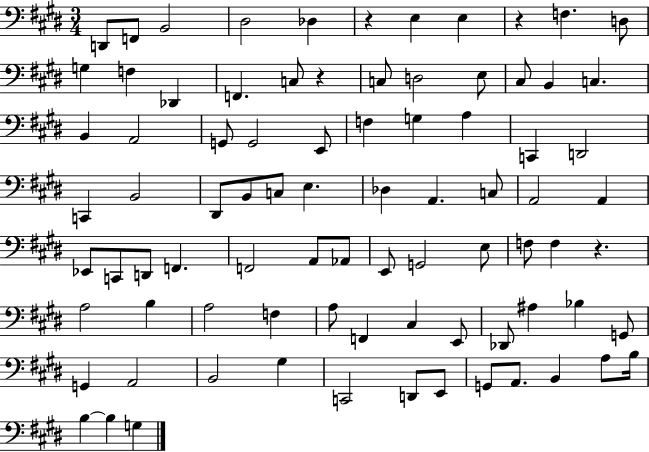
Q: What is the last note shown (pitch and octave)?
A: G3